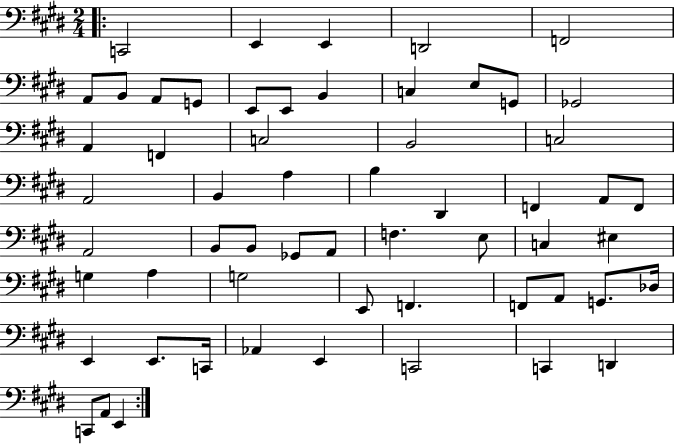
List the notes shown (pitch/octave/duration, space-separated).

C2/h E2/q E2/q D2/h F2/h A2/e B2/e A2/e G2/e E2/e E2/e B2/q C3/q E3/e G2/e Gb2/h A2/q F2/q C3/h B2/h C3/h A2/h B2/q A3/q B3/q D#2/q F2/q A2/e F2/e A2/h B2/e B2/e Gb2/e A2/e F3/q. E3/e C3/q E#3/q G3/q A3/q G3/h E2/e F2/q. F2/e A2/e G2/e. Db3/s E2/q E2/e. C2/s Ab2/q E2/q C2/h C2/q D2/q C2/e A2/e E2/q